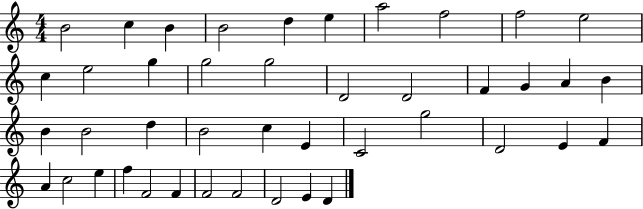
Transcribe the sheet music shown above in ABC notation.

X:1
T:
M:4/4
L:1/8
K:C
B4 c2 B2 | B4 d2 e2 | a4 f4 | f4 e4 |
c2 e4 g2 | g4 g4 | D4 D4 | F2 G2 A2 B2 |
B2 B4 d2 | B4 c2 E2 | C4 g4 | D4 E2 F2 |
A2 c4 e2 | f2 F4 F2 | F4 F4 | D4 E2 D2 |]